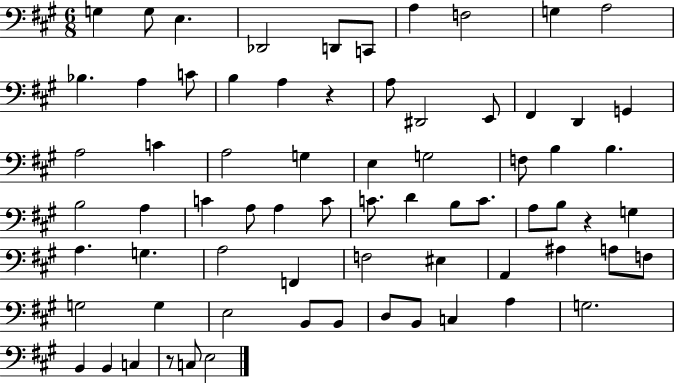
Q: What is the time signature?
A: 6/8